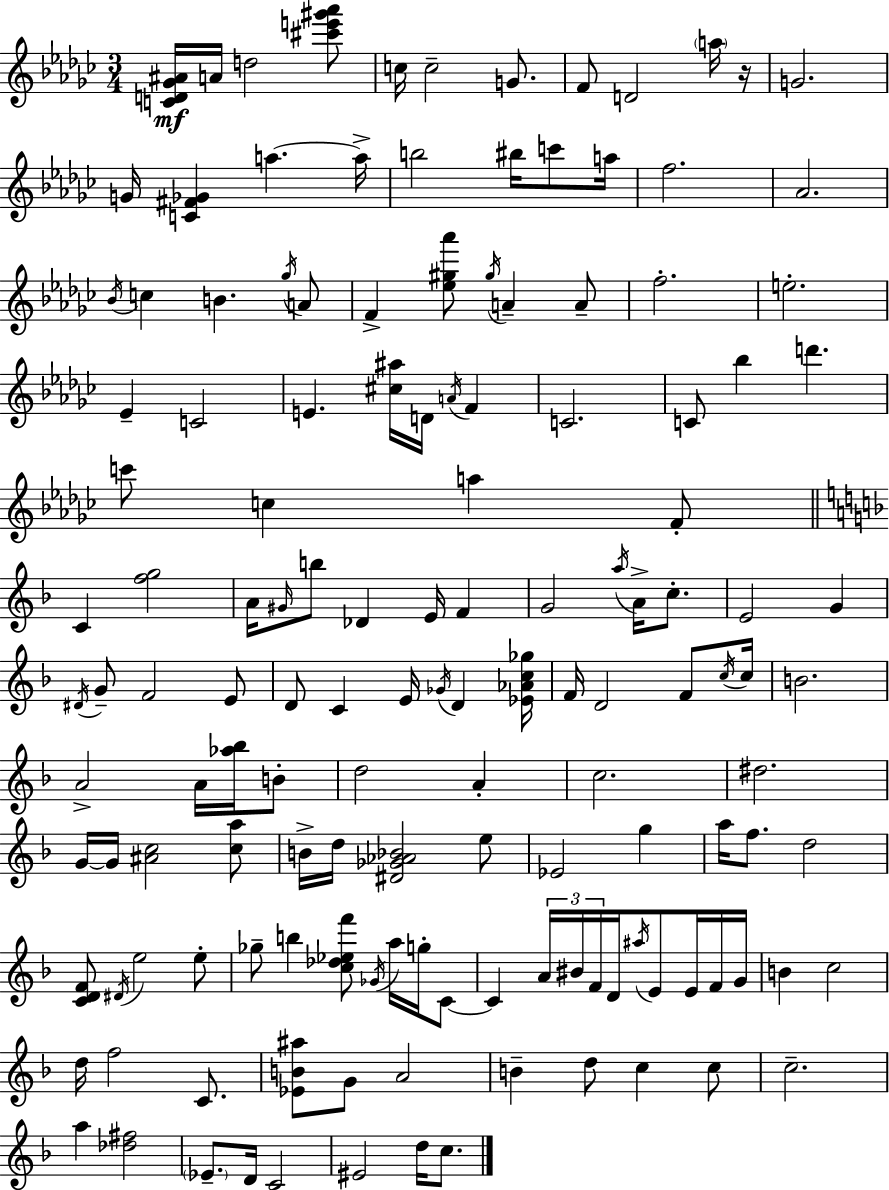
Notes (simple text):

[C4,D4,Gb4,A#4]/s A4/s D5/h [C#6,E6,G#6,Ab6]/e C5/s C5/h G4/e. F4/e D4/h A5/s R/s G4/h. G4/s [C4,F#4,Gb4]/q A5/q. A5/s B5/h B#5/s C6/e A5/s F5/h. Ab4/h. {Bb4/s} C5/q B4/q. {Gb5/s} A4/e F4/q [Eb5,G#5,Ab6]/e {G#5/s} A4/q A4/e F5/h. E5/h. Eb4/q C4/h E4/q. [C#5,A#5]/s D4/s {A4/s} F4/q C4/h. C4/e Bb5/q D6/q. C6/e C5/q A5/q F4/e C4/q [F5,G5]/h A4/s {G#4/s} B5/e Db4/q E4/s F4/q G4/h {A5/s} A4/s C5/e. E4/h G4/q {D#4/s} G4/e F4/h E4/e D4/e C4/q E4/s {Gb4/s} D4/q [Eb4,Ab4,C5,Gb5]/s F4/s D4/h F4/e {C5/s} C5/s B4/h. A4/h A4/s [Ab5,Bb5]/s B4/e D5/h A4/q C5/h. D#5/h. G4/s G4/s [A#4,C5]/h [C5,A5]/e B4/s D5/s [D#4,Gb4,Ab4,Bb4]/h E5/e Eb4/h G5/q A5/s F5/e. D5/h [C4,D4,F4]/e {D#4/s} E5/h E5/e Gb5/e B5/q [C5,Db5,Eb5,F6]/e {Gb4/s} A5/s G5/s C4/e C4/q 3(A4/s B#4/s F4/s) D4/s {A#5/s} E4/e E4/s F4/s G4/s B4/q C5/h D5/s F5/h C4/e. [Eb4,B4,A#5]/e G4/e A4/h B4/q D5/e C5/q C5/e C5/h. A5/q [Db5,F#5]/h Eb4/e. D4/s C4/h E#4/h D5/s C5/e.